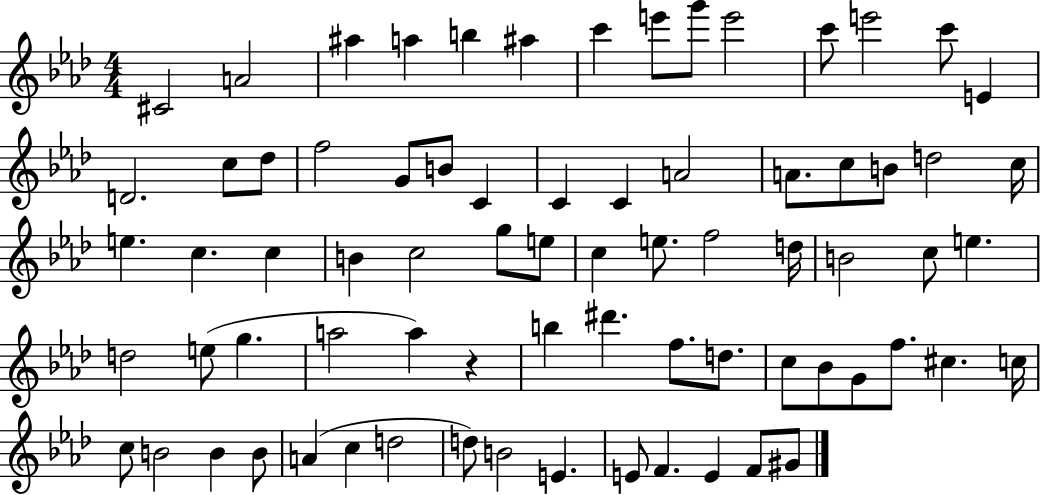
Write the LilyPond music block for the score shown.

{
  \clef treble
  \numericTimeSignature
  \time 4/4
  \key aes \major
  cis'2 a'2 | ais''4 a''4 b''4 ais''4 | c'''4 e'''8 g'''8 e'''2 | c'''8 e'''2 c'''8 e'4 | \break d'2. c''8 des''8 | f''2 g'8 b'8 c'4 | c'4 c'4 a'2 | a'8. c''8 b'8 d''2 c''16 | \break e''4. c''4. c''4 | b'4 c''2 g''8 e''8 | c''4 e''8. f''2 d''16 | b'2 c''8 e''4. | \break d''2 e''8( g''4. | a''2 a''4) r4 | b''4 dis'''4. f''8. d''8. | c''8 bes'8 g'8 f''8. cis''4. c''16 | \break c''8 b'2 b'4 b'8 | a'4( c''4 d''2 | d''8) b'2 e'4. | e'8 f'4. e'4 f'8 gis'8 | \break \bar "|."
}